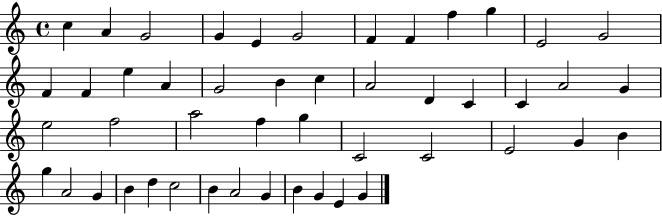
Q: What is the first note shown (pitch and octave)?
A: C5